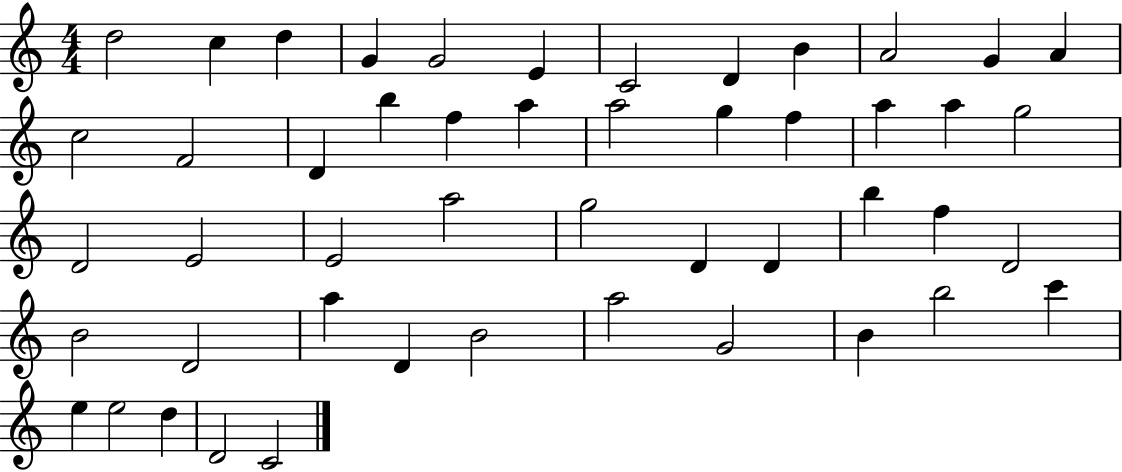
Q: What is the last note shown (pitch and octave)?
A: C4